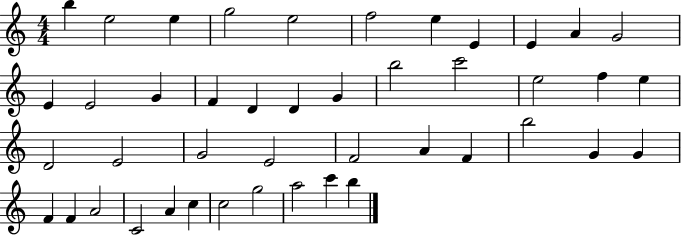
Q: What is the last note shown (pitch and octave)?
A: B5